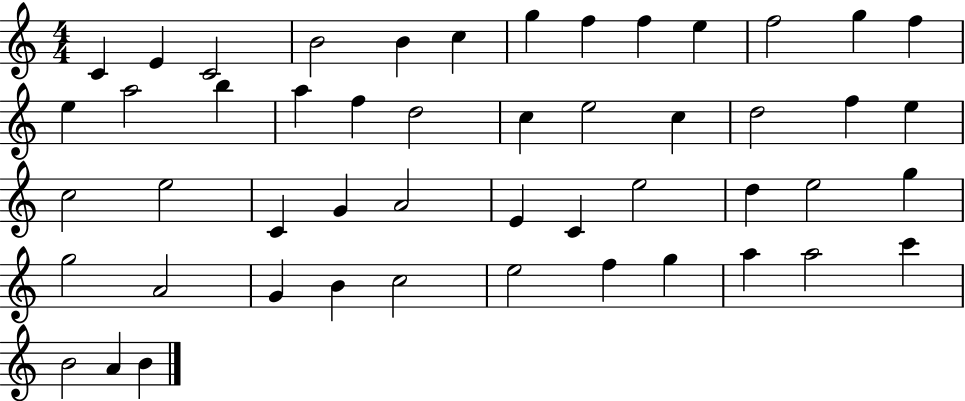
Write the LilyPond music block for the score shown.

{
  \clef treble
  \numericTimeSignature
  \time 4/4
  \key c \major
  c'4 e'4 c'2 | b'2 b'4 c''4 | g''4 f''4 f''4 e''4 | f''2 g''4 f''4 | \break e''4 a''2 b''4 | a''4 f''4 d''2 | c''4 e''2 c''4 | d''2 f''4 e''4 | \break c''2 e''2 | c'4 g'4 a'2 | e'4 c'4 e''2 | d''4 e''2 g''4 | \break g''2 a'2 | g'4 b'4 c''2 | e''2 f''4 g''4 | a''4 a''2 c'''4 | \break b'2 a'4 b'4 | \bar "|."
}